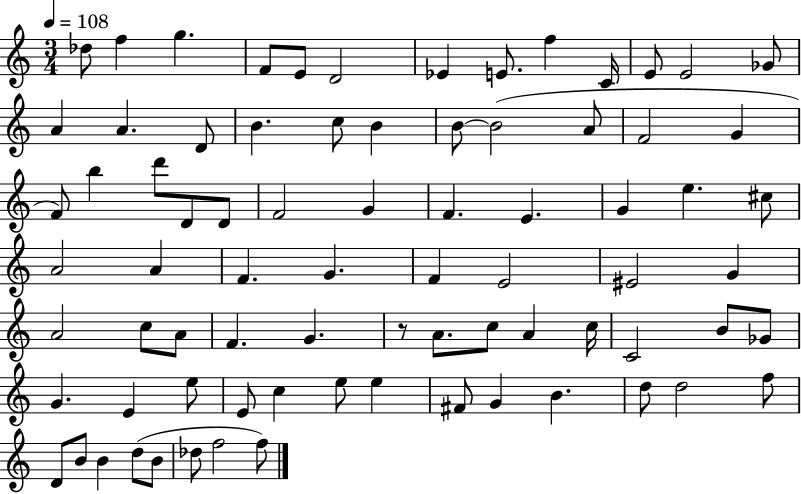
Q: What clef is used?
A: treble